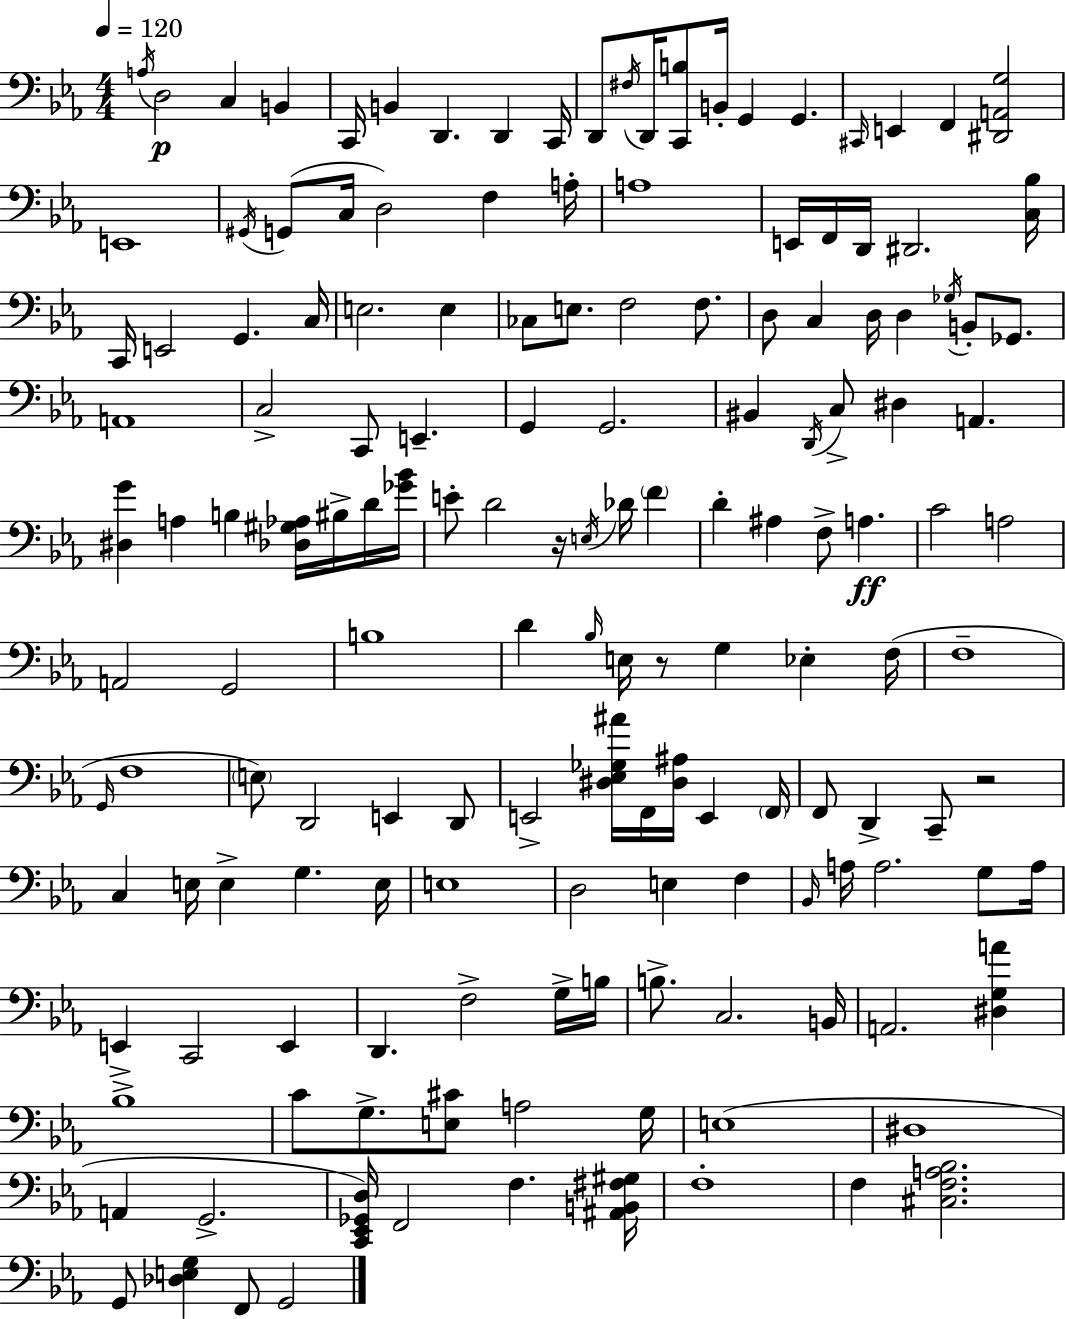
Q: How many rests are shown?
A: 3